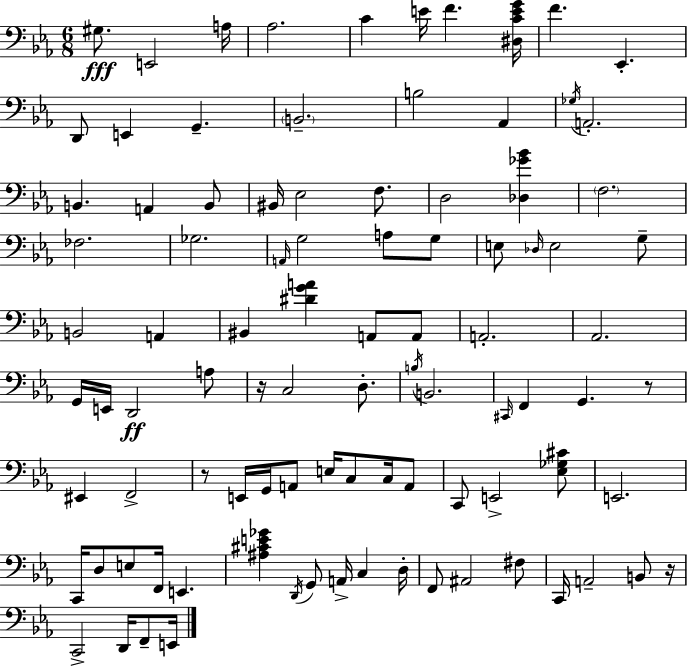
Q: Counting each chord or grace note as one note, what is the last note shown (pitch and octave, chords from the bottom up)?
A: E2